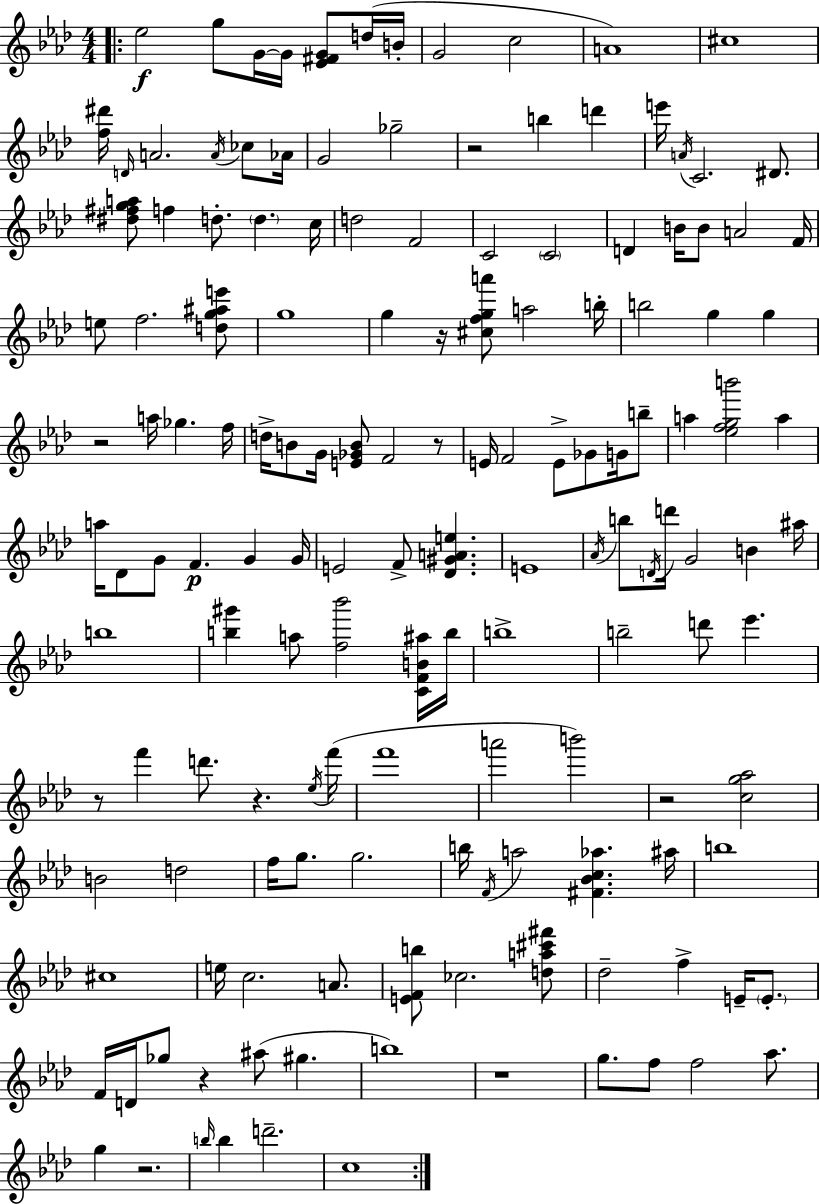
{
  \clef treble
  \numericTimeSignature
  \time 4/4
  \key f \minor
  \repeat volta 2 { \bar ".|:" ees''2\f g''8 g'16~ g'16 <ees' fis' g'>8 d''16( b'16-. | g'2 c''2 | a'1) | cis''1 | \break <f'' dis'''>16 \grace { d'16 } a'2. \acciaccatura { a'16 } ces''8 aes'16 | g'2 ges''2-- | r2 b''4 d'''4 | e'''16 \acciaccatura { a'16 } c'2. dis'8. | \break <dis'' fis'' g'' a''>8 f''4 d''8.-. \parenthesize d''4. c''16 | d''2 f'2 | c'2 \parenthesize c'2 | d'4 b'16 b'8 a'2 f'16 | \break e''8 f''2. <d'' g'' ais'' e'''>8 | g''1 | g''4 r16 <cis'' f'' g'' a'''>8 a''2 b''16-. | b''2 g''4 g''4 | \break r2 a''16 ges''4. f''16 | d''16-> b'8 g'16 <e' ges' b'>8 f'2 r8 | e'16 f'2 e'8-> ges'8 g'16 b''8-- | a''4 <ees'' f'' g'' b'''>2 a''4 | \break a''16 des'8 g'8 f'4.\p g'4 g'16 | e'2 f'8-> <des' gis' a' e''>4. | e'1 | \acciaccatura { aes'16 } b''8 \acciaccatura { d'16 } d'''16 g'2 b'4 ais''16 | \break b''1 | <b'' gis'''>4 a''8 <f'' bes'''>2 <c' f' b' ais''>16 b''16 | b''1-> | b''2-- d'''8 ees'''4. | \break r8 f'''4 d'''8. r4. \acciaccatura { ees''16 } f'''16( | f'''1 | a'''2 b'''2) | r2 <c'' g'' aes''>2 | \break b'2 d''2 | f''16 g''8. g''2. | b''16 \acciaccatura { f'16 } a''2 <fis' bes' c'' aes''>4. ais''16 | b''1 | \break cis''1 | e''16 c''2. a'8. | <e' f' b''>8 ces''2. <d'' a'' cis''' fis'''>8 | des''2-- f''4-> e'16-- \parenthesize e'8.-. | \break f'16 d'16 ges''8 r4 ais''8( gis''4. | b''1) | r1 | g''8. f''8 f''2 aes''8. | \break g''4 r2. | \grace { b''16 } b''4 d'''2.-- | c''1 | }
}